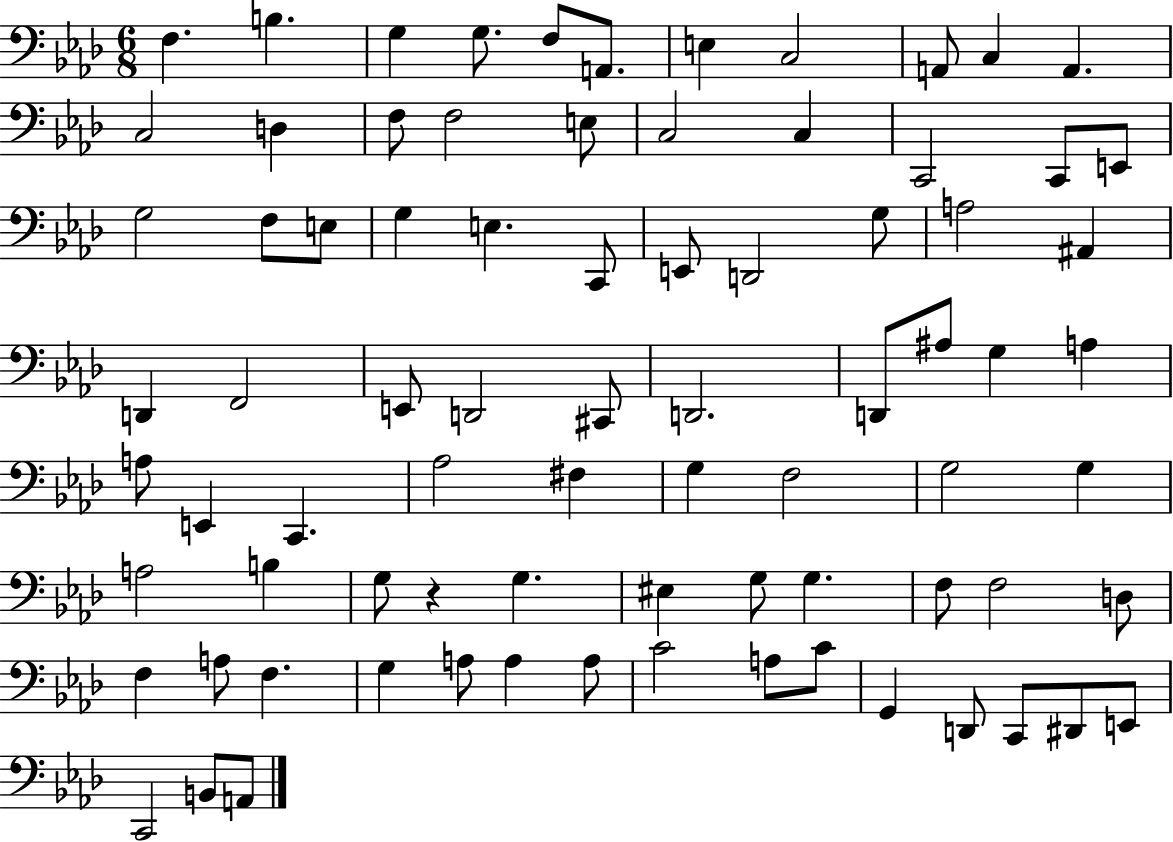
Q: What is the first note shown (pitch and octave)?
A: F3